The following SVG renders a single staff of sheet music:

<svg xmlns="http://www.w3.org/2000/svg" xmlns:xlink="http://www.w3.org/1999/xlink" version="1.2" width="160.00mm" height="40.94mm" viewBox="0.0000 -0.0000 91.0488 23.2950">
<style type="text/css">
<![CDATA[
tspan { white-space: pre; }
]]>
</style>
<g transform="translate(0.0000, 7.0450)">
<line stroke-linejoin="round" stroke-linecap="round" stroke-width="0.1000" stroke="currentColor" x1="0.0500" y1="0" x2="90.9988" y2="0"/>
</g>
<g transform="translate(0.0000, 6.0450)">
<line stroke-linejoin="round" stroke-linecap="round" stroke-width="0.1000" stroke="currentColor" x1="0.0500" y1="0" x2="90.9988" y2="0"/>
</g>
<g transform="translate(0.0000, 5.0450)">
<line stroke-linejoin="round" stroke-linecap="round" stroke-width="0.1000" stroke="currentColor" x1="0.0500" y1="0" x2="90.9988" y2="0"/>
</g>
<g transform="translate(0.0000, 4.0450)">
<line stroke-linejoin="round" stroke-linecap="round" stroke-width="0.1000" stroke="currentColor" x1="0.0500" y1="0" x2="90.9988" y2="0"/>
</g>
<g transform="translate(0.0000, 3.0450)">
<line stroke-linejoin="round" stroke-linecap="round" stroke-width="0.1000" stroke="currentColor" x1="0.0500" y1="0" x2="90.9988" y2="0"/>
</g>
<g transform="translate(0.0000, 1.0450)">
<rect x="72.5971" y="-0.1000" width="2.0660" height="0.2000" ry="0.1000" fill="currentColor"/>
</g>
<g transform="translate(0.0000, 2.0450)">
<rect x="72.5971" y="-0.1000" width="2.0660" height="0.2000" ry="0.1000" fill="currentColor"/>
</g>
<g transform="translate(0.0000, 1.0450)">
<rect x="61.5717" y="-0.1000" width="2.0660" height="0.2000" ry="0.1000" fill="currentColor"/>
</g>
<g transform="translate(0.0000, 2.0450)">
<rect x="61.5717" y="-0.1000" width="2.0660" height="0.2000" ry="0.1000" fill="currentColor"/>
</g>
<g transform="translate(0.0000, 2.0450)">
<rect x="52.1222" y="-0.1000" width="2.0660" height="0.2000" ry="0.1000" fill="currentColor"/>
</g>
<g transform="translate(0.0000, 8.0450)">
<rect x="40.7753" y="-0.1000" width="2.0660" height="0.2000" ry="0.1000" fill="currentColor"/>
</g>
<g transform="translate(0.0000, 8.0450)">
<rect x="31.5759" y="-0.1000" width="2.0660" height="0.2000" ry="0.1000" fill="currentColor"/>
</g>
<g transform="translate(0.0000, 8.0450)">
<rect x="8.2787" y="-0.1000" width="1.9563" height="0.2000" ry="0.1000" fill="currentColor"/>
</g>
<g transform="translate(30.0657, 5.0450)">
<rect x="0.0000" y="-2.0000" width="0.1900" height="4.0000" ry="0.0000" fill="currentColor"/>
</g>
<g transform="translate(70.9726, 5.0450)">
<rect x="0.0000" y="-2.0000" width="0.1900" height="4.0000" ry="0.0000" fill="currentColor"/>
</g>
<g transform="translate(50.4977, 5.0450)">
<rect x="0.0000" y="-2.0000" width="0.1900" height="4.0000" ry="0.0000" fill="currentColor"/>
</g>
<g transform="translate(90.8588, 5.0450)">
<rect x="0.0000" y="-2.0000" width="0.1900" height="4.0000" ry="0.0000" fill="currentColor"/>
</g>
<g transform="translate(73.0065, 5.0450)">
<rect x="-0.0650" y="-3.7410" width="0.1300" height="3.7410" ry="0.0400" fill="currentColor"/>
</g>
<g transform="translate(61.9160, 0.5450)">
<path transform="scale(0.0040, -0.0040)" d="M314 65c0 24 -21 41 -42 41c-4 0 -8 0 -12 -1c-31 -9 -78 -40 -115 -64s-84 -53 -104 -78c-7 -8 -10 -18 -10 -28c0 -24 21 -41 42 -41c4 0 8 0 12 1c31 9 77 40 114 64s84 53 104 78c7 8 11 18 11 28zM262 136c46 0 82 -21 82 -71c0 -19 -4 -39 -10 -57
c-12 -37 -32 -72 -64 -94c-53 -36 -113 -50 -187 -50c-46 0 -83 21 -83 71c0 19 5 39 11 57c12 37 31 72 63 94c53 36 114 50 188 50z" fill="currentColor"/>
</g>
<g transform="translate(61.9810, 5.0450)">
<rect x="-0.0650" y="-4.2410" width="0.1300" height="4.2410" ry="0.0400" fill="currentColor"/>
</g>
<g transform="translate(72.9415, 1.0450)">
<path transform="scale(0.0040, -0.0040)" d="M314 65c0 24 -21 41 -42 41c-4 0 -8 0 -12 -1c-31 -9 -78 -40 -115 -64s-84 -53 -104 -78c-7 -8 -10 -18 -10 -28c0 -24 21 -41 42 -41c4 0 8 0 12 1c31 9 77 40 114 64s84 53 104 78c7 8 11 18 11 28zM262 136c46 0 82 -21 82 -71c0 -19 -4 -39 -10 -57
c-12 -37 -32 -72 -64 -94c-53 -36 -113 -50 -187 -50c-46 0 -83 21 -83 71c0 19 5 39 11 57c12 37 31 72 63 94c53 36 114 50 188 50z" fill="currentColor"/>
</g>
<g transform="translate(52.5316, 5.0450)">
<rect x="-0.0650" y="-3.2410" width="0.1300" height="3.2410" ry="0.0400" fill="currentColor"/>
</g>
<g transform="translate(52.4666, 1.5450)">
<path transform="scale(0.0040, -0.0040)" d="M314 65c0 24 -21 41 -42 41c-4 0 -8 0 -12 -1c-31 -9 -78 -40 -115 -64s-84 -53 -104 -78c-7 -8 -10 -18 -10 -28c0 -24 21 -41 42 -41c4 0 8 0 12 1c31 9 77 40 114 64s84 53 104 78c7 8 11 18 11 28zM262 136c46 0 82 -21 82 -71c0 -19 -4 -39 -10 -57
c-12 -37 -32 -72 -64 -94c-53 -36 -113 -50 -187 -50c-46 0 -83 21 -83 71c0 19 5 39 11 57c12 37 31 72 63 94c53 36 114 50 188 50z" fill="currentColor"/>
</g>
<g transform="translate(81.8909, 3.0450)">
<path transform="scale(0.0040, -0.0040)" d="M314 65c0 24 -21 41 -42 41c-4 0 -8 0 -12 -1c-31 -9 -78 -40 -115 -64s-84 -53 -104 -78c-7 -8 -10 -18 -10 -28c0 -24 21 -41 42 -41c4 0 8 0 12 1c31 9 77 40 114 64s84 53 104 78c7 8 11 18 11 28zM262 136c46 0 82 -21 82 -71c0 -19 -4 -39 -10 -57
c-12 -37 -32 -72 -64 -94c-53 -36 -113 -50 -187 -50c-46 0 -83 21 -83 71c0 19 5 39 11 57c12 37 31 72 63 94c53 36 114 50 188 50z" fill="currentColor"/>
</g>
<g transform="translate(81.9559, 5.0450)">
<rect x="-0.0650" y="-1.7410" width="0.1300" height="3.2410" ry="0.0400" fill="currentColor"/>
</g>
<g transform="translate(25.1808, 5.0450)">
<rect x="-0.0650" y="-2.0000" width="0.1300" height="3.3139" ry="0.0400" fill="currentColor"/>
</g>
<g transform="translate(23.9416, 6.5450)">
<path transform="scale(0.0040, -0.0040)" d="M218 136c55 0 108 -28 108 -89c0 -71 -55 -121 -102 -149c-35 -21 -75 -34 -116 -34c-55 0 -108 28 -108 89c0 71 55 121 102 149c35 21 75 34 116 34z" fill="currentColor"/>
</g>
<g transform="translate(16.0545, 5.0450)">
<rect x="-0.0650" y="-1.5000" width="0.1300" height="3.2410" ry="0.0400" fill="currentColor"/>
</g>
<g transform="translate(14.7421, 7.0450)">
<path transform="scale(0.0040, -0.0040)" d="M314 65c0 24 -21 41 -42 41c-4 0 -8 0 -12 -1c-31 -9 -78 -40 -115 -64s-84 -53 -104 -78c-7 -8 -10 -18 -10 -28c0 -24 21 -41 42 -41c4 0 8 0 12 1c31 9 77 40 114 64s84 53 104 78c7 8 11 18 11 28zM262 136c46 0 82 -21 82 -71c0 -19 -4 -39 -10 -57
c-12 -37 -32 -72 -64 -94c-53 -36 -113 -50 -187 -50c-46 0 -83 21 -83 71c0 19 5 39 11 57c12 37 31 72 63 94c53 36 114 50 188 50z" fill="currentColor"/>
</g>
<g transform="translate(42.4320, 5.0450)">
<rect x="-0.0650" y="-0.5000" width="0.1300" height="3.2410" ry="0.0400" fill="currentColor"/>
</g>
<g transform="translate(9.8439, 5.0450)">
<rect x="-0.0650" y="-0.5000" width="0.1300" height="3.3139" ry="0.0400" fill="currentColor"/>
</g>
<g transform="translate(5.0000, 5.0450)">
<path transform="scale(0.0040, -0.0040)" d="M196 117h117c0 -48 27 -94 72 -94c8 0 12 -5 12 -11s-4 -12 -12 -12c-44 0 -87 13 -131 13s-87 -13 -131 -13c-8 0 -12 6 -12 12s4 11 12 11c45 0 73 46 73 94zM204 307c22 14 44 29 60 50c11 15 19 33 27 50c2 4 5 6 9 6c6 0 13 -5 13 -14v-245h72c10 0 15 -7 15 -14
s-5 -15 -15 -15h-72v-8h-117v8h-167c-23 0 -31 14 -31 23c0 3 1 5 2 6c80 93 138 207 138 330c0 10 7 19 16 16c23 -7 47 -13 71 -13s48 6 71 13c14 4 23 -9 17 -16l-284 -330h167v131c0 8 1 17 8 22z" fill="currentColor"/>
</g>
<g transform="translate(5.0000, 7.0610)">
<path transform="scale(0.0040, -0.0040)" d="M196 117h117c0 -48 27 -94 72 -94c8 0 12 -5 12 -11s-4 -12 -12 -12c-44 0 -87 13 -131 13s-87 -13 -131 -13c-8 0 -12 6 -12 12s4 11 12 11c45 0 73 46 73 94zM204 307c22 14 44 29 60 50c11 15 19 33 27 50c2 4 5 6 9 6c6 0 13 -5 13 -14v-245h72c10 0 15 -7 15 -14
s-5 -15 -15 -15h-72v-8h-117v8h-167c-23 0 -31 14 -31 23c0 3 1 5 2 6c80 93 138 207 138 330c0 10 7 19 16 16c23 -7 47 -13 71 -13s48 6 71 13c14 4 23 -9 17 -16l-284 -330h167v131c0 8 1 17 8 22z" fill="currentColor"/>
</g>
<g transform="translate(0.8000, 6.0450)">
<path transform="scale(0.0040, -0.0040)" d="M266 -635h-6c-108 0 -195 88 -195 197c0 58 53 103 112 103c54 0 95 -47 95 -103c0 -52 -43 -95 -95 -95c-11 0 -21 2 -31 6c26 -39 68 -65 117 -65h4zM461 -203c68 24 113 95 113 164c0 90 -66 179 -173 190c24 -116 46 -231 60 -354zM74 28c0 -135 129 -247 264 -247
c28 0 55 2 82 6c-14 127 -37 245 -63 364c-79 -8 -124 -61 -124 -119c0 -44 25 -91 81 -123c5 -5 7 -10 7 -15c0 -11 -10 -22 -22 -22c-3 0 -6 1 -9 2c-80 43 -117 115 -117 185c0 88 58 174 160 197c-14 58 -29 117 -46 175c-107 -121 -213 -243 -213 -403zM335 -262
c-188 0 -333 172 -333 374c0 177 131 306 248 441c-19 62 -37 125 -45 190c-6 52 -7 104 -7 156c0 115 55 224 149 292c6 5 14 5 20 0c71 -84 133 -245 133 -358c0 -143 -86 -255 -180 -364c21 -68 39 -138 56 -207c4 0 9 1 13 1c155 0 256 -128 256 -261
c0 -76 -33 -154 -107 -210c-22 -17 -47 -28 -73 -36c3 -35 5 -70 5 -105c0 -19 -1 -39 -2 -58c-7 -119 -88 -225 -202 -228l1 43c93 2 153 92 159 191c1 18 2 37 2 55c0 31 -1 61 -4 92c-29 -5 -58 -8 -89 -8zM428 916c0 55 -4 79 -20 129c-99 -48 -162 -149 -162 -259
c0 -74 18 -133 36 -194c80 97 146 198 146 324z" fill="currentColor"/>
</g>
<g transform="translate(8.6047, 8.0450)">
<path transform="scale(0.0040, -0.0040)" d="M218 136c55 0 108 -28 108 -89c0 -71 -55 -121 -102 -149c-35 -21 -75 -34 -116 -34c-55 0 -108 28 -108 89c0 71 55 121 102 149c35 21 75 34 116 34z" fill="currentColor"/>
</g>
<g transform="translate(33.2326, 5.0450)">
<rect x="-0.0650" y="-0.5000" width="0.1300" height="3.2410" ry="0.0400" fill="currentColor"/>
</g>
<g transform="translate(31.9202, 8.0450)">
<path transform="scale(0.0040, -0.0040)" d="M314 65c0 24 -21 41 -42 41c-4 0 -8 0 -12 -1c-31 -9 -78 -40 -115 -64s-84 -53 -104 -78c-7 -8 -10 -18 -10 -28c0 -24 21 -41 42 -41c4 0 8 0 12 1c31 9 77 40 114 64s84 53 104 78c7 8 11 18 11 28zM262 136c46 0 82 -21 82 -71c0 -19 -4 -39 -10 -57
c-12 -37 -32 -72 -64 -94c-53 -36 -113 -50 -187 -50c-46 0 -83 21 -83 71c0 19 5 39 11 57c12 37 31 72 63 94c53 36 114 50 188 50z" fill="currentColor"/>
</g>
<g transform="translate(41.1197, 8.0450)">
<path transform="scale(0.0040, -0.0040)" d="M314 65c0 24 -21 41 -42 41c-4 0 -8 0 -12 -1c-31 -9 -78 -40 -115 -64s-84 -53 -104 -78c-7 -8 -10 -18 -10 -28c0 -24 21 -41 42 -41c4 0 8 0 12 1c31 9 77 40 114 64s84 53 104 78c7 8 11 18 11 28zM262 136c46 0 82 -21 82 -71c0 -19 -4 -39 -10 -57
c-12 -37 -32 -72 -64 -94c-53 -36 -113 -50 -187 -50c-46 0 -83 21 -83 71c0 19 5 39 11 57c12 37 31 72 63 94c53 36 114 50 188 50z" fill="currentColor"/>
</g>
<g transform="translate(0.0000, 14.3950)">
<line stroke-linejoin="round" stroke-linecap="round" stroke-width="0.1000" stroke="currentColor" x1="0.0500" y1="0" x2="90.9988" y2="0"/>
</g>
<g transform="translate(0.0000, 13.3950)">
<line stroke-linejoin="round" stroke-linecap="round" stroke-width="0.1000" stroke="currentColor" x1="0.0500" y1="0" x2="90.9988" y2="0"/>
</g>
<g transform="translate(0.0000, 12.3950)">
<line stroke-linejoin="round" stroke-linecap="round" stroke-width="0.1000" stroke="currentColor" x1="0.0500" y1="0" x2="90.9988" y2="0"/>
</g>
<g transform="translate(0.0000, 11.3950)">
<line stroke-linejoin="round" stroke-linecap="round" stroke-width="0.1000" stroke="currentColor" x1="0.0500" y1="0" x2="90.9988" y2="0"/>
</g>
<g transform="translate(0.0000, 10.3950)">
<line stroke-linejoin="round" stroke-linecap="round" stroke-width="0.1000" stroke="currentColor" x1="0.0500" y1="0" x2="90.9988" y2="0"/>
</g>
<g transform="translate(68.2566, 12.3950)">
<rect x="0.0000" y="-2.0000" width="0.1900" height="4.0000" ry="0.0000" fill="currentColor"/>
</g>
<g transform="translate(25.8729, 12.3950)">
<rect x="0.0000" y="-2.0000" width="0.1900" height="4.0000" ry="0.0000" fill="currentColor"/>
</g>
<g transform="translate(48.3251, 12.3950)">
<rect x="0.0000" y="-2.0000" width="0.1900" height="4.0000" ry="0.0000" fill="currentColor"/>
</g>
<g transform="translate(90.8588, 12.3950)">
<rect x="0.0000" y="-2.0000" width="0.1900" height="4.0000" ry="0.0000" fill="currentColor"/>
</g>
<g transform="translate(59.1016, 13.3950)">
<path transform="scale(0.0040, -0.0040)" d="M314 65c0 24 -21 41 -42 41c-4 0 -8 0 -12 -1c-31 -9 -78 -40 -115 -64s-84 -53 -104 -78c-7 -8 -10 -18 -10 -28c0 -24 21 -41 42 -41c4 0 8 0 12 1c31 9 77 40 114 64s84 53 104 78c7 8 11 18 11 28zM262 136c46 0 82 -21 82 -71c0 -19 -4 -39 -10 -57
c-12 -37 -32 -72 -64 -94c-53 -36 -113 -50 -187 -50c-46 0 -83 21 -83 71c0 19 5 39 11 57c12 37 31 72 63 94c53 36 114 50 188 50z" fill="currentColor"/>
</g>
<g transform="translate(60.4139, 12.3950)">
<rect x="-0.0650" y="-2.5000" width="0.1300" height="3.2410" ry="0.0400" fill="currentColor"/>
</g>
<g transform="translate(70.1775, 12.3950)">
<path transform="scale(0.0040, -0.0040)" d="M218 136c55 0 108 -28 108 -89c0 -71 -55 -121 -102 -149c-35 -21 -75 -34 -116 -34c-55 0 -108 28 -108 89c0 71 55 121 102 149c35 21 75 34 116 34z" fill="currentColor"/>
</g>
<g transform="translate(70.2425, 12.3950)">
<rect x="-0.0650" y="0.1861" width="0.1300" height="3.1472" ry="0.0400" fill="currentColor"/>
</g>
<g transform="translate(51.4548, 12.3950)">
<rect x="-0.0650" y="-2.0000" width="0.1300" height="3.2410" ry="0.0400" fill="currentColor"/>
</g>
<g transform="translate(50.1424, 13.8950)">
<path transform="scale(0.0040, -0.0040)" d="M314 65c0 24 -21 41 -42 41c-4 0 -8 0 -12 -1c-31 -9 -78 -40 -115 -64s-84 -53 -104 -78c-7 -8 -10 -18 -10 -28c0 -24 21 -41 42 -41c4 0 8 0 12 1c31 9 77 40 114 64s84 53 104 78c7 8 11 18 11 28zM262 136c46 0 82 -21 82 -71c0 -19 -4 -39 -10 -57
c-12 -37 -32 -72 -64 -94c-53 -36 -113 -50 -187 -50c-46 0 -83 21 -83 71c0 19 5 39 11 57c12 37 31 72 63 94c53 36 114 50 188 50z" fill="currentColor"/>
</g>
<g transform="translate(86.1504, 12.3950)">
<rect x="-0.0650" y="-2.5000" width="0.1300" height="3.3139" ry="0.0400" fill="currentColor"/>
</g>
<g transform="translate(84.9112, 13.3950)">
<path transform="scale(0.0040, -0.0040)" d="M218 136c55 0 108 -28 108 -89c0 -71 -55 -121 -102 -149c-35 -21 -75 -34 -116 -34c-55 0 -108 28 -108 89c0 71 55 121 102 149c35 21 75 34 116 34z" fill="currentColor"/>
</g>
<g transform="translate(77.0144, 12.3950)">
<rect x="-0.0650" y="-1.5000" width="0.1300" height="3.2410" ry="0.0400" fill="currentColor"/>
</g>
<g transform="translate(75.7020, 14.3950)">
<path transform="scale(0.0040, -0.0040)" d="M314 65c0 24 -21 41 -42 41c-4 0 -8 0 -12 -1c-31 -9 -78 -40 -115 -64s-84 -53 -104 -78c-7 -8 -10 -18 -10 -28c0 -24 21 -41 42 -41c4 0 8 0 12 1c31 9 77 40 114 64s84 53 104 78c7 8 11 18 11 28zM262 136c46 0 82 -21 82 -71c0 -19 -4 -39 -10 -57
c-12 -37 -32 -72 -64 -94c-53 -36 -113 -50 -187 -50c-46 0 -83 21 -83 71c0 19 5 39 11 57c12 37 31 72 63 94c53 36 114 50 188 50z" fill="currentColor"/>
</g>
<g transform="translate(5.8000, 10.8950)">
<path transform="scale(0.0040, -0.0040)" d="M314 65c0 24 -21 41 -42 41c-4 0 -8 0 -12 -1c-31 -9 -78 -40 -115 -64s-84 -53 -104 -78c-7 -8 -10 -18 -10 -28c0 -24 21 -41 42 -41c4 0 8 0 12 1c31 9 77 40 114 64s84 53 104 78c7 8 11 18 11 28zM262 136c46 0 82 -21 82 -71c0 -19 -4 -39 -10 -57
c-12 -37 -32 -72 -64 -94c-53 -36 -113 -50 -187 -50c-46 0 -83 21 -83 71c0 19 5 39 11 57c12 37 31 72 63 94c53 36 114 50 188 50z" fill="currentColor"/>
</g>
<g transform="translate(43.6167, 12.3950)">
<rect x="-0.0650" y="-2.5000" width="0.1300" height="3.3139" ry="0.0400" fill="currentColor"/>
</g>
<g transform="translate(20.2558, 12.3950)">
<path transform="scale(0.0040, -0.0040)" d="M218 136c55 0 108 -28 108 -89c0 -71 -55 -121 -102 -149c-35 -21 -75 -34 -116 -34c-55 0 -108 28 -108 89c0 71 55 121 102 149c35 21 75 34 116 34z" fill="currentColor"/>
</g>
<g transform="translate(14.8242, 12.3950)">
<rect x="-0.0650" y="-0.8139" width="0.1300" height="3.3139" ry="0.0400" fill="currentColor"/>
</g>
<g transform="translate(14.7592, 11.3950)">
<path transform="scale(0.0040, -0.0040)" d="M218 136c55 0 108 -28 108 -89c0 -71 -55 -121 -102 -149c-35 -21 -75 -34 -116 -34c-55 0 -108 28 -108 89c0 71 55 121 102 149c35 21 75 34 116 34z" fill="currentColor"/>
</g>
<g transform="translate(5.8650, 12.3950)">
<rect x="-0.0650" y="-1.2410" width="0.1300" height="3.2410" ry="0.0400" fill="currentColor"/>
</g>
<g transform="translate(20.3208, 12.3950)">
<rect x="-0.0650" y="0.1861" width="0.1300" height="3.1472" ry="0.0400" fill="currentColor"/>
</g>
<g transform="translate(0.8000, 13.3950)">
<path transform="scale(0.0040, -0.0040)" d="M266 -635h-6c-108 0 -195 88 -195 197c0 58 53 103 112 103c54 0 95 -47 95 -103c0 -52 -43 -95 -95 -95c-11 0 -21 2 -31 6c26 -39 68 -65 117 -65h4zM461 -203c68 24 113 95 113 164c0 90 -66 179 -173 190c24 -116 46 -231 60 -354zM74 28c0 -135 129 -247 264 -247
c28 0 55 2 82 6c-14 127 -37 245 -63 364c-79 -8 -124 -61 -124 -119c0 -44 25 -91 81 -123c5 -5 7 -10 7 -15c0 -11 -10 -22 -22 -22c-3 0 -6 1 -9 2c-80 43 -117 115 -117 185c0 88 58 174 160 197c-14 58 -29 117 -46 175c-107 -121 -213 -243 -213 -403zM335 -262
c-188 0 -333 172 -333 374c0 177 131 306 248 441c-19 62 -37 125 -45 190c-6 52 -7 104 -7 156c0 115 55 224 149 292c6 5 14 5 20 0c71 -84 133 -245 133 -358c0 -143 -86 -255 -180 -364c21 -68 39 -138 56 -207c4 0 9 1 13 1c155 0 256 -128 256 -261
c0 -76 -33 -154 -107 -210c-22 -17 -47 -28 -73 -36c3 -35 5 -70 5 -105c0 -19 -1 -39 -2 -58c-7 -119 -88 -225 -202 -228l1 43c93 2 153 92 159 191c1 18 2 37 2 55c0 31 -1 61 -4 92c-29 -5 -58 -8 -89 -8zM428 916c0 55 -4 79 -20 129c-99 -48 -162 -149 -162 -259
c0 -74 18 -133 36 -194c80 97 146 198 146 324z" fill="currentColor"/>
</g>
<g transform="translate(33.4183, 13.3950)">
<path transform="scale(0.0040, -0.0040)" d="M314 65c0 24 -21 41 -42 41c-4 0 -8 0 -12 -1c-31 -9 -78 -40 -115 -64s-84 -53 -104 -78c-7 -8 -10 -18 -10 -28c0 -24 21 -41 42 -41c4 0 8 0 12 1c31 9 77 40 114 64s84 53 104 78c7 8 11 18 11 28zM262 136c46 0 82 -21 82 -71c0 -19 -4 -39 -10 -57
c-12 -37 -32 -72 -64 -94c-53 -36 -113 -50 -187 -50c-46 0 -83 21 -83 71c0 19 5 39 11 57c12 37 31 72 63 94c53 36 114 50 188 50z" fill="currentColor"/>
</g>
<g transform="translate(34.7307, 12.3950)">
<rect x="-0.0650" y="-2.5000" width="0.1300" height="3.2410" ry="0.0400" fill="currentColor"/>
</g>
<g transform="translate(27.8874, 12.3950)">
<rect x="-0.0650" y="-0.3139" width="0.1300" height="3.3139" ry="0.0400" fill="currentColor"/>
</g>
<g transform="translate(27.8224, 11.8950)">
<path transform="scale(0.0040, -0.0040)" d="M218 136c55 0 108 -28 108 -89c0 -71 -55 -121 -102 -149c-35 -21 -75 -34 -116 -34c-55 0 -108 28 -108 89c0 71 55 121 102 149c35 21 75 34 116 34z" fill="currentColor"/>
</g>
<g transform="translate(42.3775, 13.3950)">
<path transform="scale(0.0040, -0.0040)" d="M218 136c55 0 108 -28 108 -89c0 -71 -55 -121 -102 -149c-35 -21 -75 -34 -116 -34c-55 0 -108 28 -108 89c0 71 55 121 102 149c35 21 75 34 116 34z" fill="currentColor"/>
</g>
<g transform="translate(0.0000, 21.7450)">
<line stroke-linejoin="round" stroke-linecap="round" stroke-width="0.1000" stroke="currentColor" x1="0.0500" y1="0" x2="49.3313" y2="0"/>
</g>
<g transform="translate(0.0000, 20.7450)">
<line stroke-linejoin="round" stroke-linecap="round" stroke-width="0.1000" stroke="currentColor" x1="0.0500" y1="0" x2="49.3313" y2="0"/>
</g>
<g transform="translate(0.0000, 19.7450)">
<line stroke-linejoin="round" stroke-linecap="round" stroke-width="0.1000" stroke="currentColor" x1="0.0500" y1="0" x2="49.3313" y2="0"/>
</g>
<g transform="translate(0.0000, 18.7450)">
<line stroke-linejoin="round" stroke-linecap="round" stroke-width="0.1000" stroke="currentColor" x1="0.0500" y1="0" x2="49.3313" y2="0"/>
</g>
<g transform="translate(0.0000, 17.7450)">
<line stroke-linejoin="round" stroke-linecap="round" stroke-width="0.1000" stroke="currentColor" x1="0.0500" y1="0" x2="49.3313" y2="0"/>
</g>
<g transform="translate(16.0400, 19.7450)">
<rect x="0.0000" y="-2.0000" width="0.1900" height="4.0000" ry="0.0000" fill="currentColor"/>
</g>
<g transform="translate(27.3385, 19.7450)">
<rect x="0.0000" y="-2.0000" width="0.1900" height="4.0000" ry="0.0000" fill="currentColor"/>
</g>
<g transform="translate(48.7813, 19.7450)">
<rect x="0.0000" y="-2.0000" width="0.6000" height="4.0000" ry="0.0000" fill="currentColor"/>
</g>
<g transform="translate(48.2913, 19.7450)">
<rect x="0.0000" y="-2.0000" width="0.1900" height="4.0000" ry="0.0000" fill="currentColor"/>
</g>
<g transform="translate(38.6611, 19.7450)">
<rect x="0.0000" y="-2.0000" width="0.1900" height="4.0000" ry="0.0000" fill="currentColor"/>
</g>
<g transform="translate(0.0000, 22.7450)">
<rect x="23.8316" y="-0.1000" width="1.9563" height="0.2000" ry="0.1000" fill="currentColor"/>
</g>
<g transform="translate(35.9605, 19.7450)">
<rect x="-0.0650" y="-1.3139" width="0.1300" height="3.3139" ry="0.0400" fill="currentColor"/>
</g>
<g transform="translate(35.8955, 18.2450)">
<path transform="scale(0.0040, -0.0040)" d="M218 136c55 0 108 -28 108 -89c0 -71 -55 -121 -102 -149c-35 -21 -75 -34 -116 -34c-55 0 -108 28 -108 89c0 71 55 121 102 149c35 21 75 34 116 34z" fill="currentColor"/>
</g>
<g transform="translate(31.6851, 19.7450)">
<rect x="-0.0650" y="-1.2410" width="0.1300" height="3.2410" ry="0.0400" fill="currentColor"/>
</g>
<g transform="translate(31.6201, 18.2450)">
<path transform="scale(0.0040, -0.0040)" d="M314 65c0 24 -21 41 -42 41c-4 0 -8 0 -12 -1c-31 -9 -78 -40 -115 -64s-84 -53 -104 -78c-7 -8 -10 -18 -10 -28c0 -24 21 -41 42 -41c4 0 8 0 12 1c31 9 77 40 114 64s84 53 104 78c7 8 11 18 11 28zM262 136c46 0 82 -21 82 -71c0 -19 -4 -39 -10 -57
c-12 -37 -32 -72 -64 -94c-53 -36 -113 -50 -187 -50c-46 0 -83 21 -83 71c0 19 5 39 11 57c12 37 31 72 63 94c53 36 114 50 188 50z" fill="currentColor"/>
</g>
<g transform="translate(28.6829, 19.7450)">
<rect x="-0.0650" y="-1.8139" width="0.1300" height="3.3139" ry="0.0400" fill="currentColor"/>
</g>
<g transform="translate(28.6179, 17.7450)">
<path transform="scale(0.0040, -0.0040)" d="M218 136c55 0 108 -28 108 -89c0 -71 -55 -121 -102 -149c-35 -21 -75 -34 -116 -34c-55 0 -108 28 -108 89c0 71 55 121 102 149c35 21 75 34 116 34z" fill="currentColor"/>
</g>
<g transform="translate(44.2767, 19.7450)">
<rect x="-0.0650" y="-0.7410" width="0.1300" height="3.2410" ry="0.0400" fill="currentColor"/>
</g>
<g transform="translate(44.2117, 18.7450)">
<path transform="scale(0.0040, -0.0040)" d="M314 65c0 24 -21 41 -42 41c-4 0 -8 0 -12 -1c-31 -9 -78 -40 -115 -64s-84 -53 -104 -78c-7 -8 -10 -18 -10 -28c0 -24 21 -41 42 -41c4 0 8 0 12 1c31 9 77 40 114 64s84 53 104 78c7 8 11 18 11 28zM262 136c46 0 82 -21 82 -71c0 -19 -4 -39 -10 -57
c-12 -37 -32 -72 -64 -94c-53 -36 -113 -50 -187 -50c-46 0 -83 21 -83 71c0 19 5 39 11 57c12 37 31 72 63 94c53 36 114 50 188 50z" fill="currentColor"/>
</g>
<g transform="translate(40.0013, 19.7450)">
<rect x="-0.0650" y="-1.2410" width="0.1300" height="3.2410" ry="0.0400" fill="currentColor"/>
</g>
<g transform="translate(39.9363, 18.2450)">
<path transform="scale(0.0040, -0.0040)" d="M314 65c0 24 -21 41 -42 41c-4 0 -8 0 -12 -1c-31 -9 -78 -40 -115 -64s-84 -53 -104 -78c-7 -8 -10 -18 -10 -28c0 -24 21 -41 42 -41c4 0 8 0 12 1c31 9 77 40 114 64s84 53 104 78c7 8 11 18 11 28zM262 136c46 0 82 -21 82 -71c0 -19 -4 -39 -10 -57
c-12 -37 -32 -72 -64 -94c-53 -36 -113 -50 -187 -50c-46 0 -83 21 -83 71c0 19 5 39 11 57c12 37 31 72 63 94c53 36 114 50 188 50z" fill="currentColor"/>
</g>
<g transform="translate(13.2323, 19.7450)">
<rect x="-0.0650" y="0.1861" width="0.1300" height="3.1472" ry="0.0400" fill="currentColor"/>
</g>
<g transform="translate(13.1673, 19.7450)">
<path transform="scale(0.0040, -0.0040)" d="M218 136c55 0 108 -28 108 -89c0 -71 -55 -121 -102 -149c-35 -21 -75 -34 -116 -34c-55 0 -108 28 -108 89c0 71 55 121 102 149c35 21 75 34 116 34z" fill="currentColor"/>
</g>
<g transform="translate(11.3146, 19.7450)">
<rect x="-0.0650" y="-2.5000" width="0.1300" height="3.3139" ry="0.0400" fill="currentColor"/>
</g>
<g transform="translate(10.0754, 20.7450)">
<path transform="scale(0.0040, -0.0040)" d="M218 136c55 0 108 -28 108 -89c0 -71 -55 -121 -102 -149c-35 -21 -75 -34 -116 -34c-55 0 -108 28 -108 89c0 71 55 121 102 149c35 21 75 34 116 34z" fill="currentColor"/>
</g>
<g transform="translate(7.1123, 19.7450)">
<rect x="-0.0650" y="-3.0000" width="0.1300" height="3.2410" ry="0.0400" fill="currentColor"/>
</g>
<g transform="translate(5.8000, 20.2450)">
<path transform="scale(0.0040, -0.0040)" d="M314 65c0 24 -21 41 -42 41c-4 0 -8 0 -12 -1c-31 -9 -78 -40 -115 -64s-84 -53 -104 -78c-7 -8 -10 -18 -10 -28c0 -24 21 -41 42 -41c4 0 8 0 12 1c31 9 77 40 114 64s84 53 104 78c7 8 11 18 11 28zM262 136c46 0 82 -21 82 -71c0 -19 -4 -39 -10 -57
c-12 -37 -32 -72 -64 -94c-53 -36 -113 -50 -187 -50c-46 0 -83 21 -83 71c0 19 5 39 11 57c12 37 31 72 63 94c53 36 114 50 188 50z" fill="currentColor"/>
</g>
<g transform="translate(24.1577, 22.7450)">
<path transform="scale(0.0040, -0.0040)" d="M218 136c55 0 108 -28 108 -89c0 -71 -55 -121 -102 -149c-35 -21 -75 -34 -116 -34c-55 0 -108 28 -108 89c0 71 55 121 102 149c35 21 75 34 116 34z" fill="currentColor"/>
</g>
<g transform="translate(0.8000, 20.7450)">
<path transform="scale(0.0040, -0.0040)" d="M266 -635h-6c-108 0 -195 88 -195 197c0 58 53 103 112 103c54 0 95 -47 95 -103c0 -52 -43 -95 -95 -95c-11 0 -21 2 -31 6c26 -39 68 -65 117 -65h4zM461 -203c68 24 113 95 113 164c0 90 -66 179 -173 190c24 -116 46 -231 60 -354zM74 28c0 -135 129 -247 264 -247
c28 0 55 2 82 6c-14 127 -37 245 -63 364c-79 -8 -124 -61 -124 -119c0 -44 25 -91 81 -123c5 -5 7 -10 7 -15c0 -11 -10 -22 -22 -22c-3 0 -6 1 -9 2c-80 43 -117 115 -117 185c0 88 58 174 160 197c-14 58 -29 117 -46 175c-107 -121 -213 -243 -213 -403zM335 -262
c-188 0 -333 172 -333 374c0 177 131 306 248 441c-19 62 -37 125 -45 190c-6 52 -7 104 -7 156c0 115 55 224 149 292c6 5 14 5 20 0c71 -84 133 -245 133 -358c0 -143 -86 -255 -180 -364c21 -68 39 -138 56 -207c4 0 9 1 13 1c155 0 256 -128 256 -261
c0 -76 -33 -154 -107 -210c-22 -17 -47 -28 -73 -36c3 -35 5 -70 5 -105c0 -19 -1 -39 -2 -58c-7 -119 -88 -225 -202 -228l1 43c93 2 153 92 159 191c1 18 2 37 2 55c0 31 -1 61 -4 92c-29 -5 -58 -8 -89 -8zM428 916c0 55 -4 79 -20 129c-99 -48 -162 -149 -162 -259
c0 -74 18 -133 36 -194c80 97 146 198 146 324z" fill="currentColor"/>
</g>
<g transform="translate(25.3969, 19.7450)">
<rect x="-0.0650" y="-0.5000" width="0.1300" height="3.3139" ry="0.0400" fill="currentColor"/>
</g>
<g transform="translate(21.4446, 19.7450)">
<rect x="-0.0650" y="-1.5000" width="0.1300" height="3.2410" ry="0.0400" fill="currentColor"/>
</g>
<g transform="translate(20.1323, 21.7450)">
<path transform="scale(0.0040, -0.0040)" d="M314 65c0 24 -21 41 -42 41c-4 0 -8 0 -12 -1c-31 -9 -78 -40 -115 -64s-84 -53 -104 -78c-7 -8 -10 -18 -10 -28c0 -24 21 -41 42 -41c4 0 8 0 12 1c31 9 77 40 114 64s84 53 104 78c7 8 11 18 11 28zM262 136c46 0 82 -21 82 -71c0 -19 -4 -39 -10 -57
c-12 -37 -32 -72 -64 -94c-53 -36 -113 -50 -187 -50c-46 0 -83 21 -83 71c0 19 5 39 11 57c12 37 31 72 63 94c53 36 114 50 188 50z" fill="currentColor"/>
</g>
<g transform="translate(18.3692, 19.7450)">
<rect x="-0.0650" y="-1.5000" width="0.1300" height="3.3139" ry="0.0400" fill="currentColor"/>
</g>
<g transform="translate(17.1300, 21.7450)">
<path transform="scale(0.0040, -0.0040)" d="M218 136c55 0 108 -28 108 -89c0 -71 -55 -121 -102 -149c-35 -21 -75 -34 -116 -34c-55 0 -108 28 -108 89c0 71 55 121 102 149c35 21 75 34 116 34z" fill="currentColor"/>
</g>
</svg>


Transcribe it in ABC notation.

X:1
T:
M:4/4
L:1/8
K:C
C2 E4 F2 | C4 C4 | b4 d'4 | c'4 f4 |
e4 d2 B2 | c2 G4 G2 | F4 G4 | B2 E4 G2 |
A4 G2 B2 | E2 E4 C2 | f2 e4 e2 | e4 d4 |]